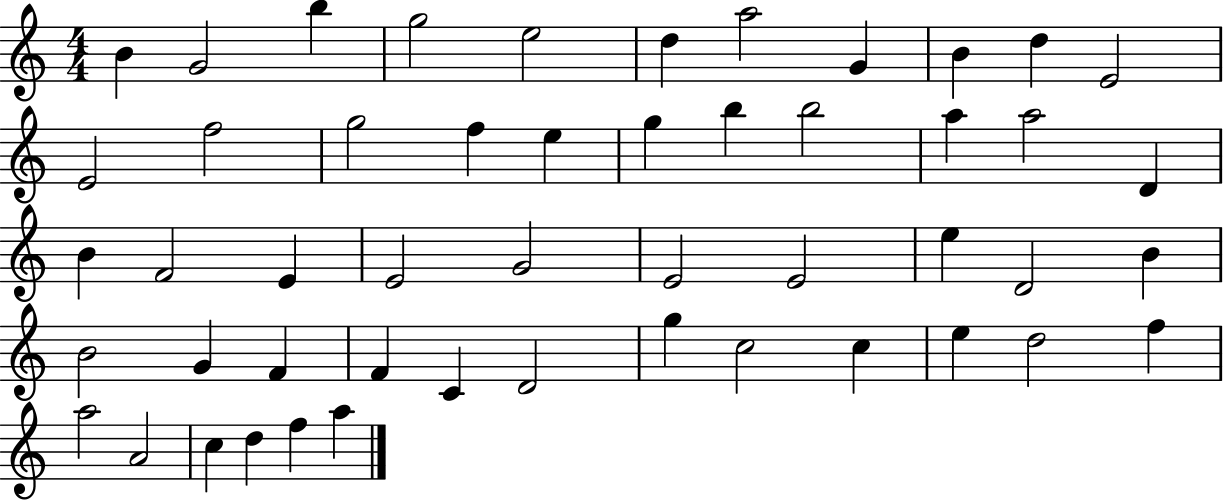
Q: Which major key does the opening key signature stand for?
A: C major